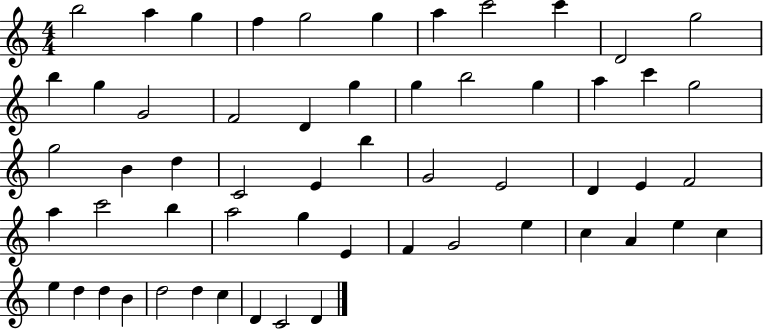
X:1
T:
M:4/4
L:1/8
K:C
b4 a2 g2 | f2 g4 g2 | a2 c'4 c'2 | D4 g4 |
b2 g2 G4 | F4 D2 g2 | g2 b4 g2 | a2 c'2 g4 |
g4 B2 d2 | C4 E2 b2 | G4 E4 | D2 E2 F4 |
a2 c'4 b2 | a4 g2 E2 | F2 G4 e2 | c2 A2 e2 c2 |
e2 d2 d2 B2 | d4 d2 c2 | D2 C4 D2 |]